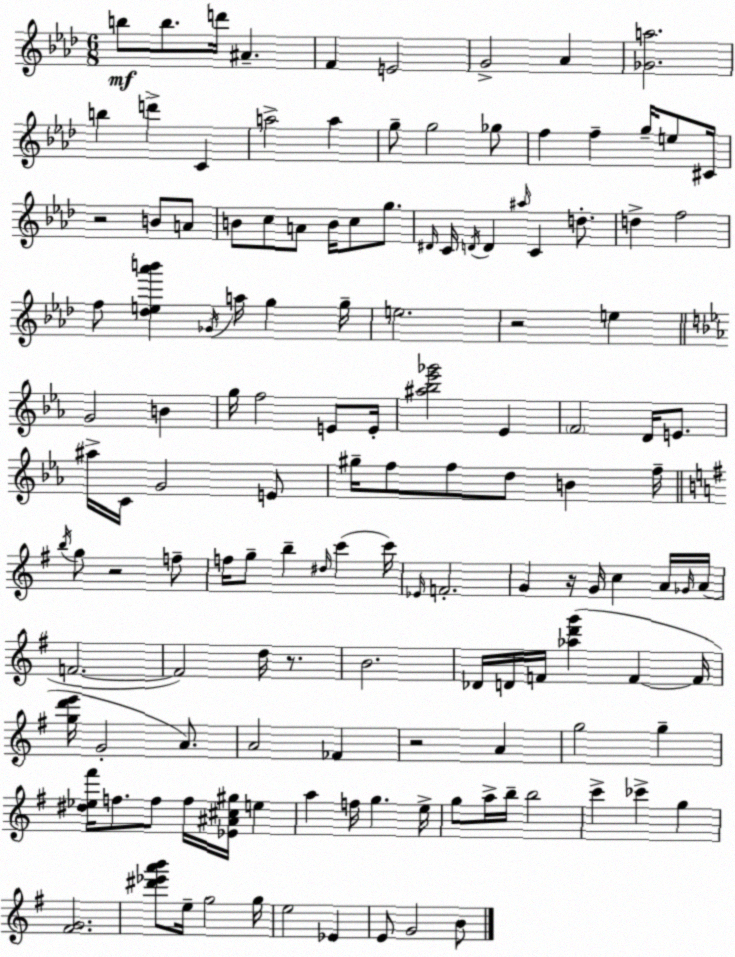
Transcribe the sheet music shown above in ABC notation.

X:1
T:
M:6/8
L:1/8
K:Fm
!mf!=b =b3/2 =d'/2 !tenuto!^A3 | F2 =E4 | !accent!G4 A2 | [_G=a]6 |
=b2 !accent!=d'2 C2 | !accent!=a4 =a2 | !tenuto!g g4 _g | f2 !tenuto!f2 !tenuto!g/2 =e ^C/2 |
z4 =B =A | =B c =A =B/2 c g3/2 | {^D/2} C/2 {/=D/2} =D2 {^a/2} C2 .=d3/2 | !accent!=d2 f4 |
f [d=ea'=b']2 {/_G/2} =a/2 =g2 !tenuto!=g/2 | =e6 | z4 =e2 ||
K:Cm
G4 =B2 | g/2 f4 =E .=E/2 | [^abe'_g']4 E2 | F4 D/2 =E3/2 |
!accent!^a/2 C/2 G4 =E | !tenuto!^g/2 f f d =B2 !tenuto!f/2 ||
K:Em
{/b/2} g z4 !tenuto!=f | =f/2 !tenuto!g !tenuto!b2 {^d/2} (c'2 c'/2) | {_E/2} .=F6 | G2 z/2 G/2 c2 A/2 {_G/2} (A/2 |
=F6- | =F4) d/2 z3/2 | B6 | _D/2 =D/2 =F/2 ([_a=d'g']2 =F2- =F/2 |
[gd'e']/2 .G4 A3/2) | A4 _F2 | z4 A2 | g4 !tenuto!g2 |
[^d_ef']/2 =f3/2 =f =f/2 [_E^A^c^g]/2 =e2 | a2 =f/2 g3 !accent!e/2 | g !accent!a/2 !tenuto!b/2 b4 | !accent!c'2 !accent!_c'2 g2 |
[FG]6 | [^d'_e'a'b'] !tenuto!=e/2 g4 g/2 | e4 _E2 | E G4 B |]